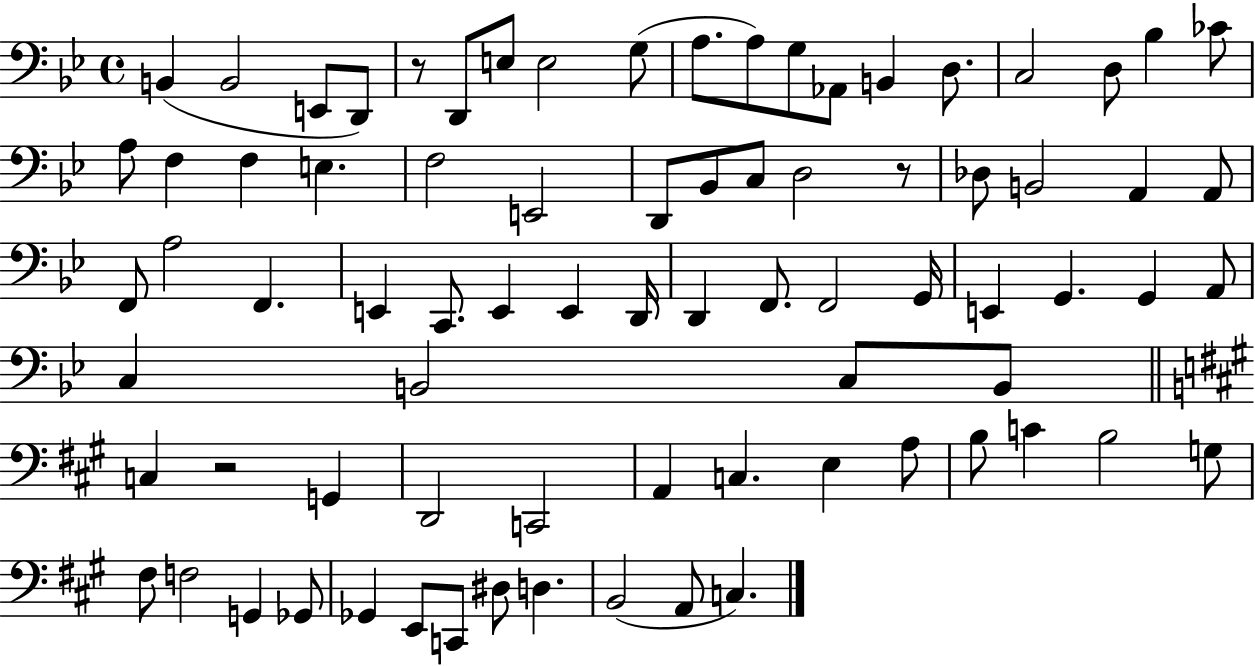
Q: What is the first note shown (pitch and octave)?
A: B2